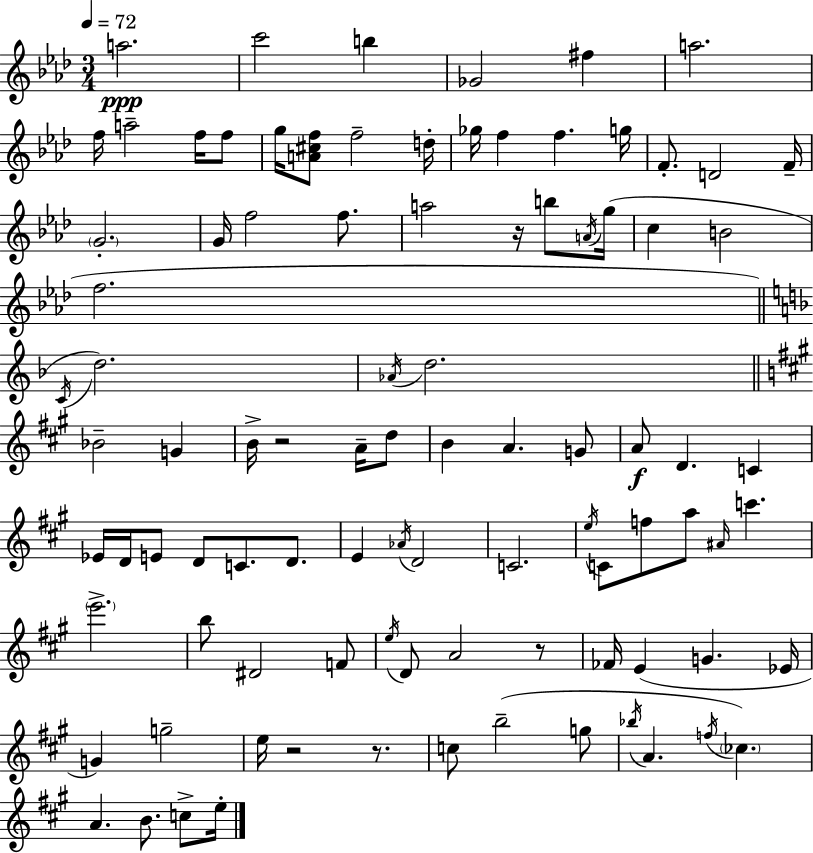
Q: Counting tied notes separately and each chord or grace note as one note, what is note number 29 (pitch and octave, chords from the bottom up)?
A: G5